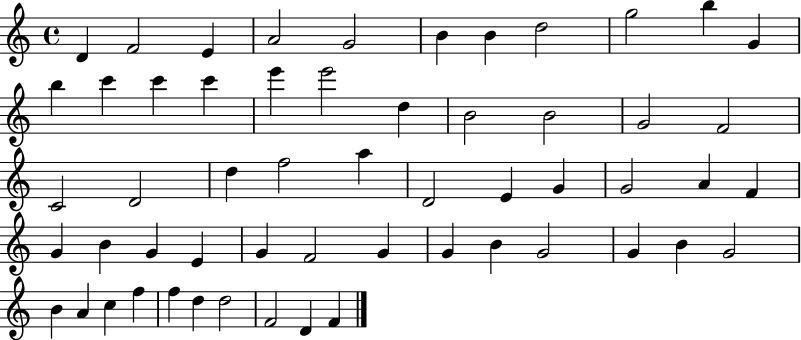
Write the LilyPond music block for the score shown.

{
  \clef treble
  \time 4/4
  \defaultTimeSignature
  \key c \major
  d'4 f'2 e'4 | a'2 g'2 | b'4 b'4 d''2 | g''2 b''4 g'4 | \break b''4 c'''4 c'''4 c'''4 | e'''4 e'''2 d''4 | b'2 b'2 | g'2 f'2 | \break c'2 d'2 | d''4 f''2 a''4 | d'2 e'4 g'4 | g'2 a'4 f'4 | \break g'4 b'4 g'4 e'4 | g'4 f'2 g'4 | g'4 b'4 g'2 | g'4 b'4 g'2 | \break b'4 a'4 c''4 f''4 | f''4 d''4 d''2 | f'2 d'4 f'4 | \bar "|."
}